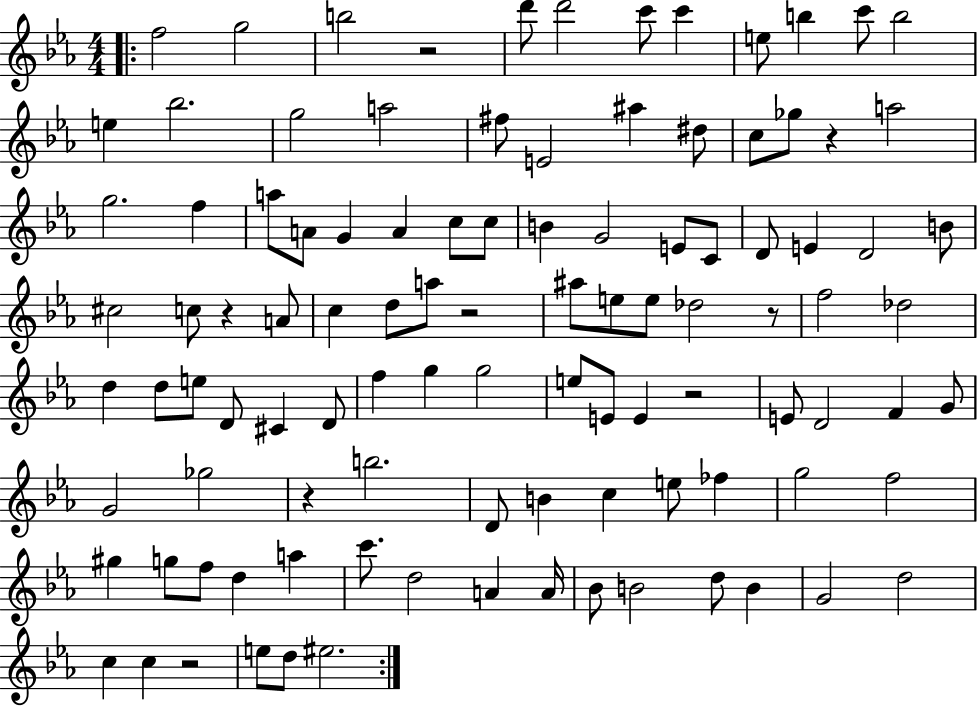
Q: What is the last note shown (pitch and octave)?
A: E#5